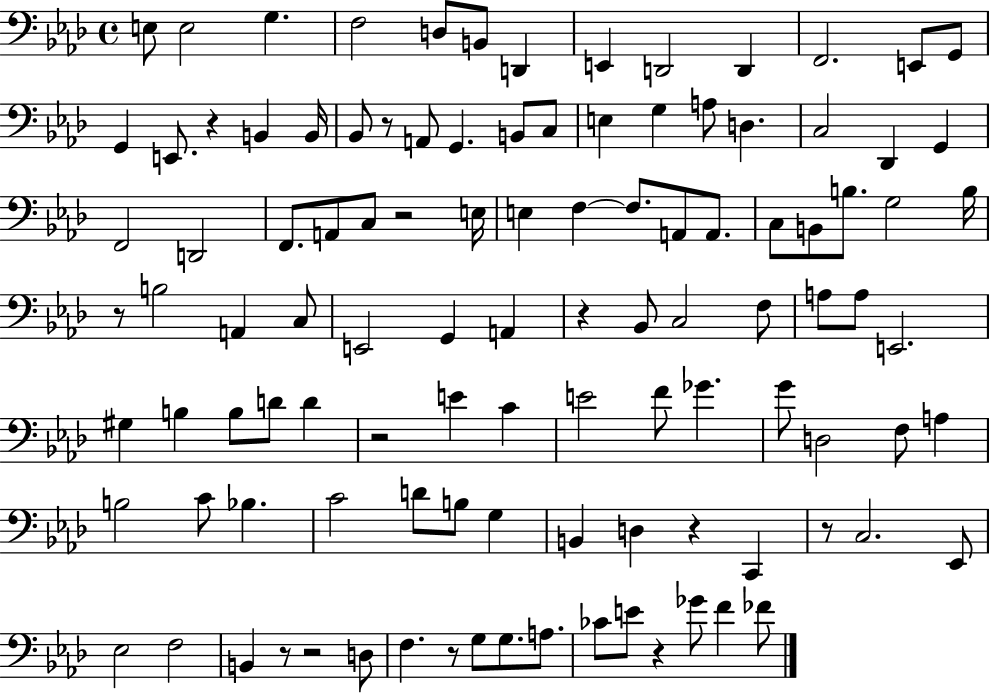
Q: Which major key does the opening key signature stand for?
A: Ab major